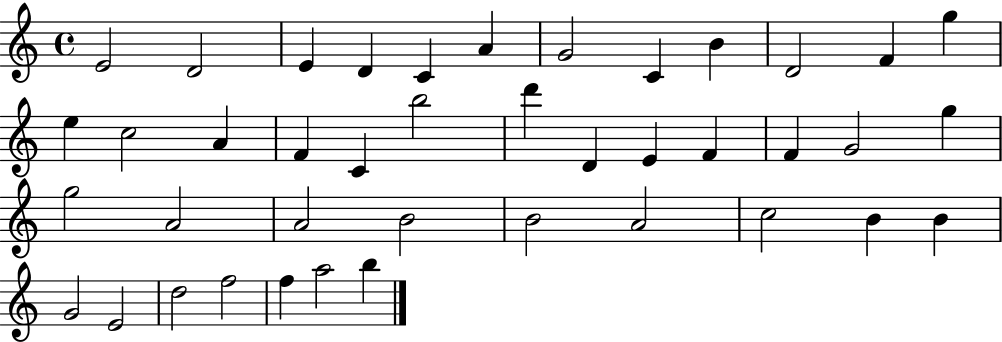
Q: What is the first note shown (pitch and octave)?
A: E4